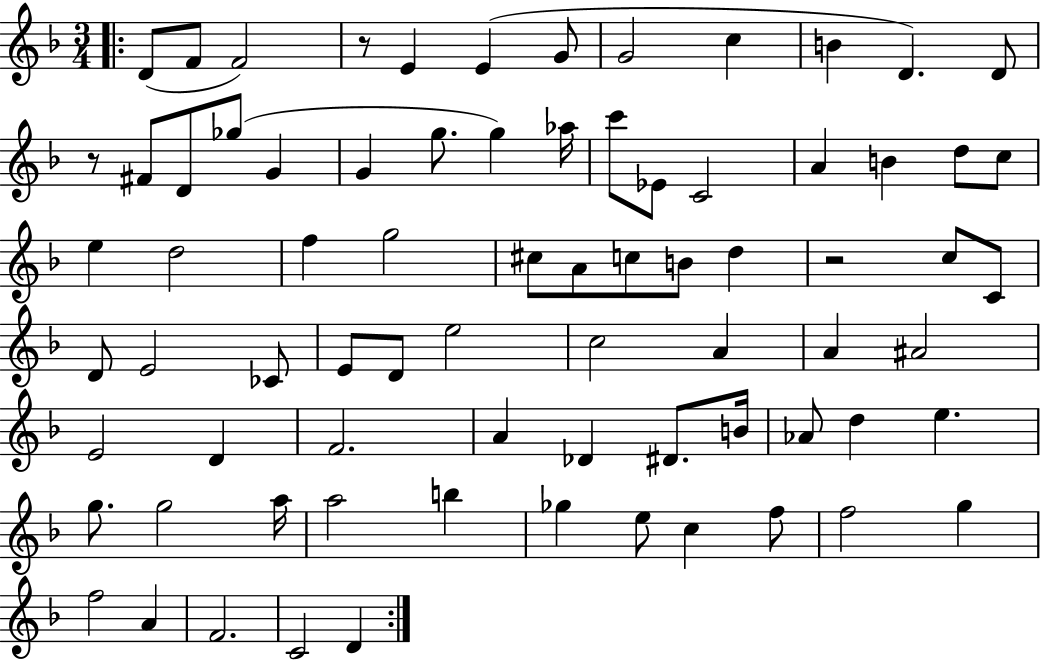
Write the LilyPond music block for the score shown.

{
  \clef treble
  \numericTimeSignature
  \time 3/4
  \key f \major
  \repeat volta 2 { \bar ".|:" d'8( f'8 f'2) | r8 e'4 e'4( g'8 | g'2 c''4 | b'4 d'4.) d'8 | \break r8 fis'8 d'8 ges''8( g'4 | g'4 g''8. g''4) aes''16 | c'''8 ees'8 c'2 | a'4 b'4 d''8 c''8 | \break e''4 d''2 | f''4 g''2 | cis''8 a'8 c''8 b'8 d''4 | r2 c''8 c'8 | \break d'8 e'2 ces'8 | e'8 d'8 e''2 | c''2 a'4 | a'4 ais'2 | \break e'2 d'4 | f'2. | a'4 des'4 dis'8. b'16 | aes'8 d''4 e''4. | \break g''8. g''2 a''16 | a''2 b''4 | ges''4 e''8 c''4 f''8 | f''2 g''4 | \break f''2 a'4 | f'2. | c'2 d'4 | }
}